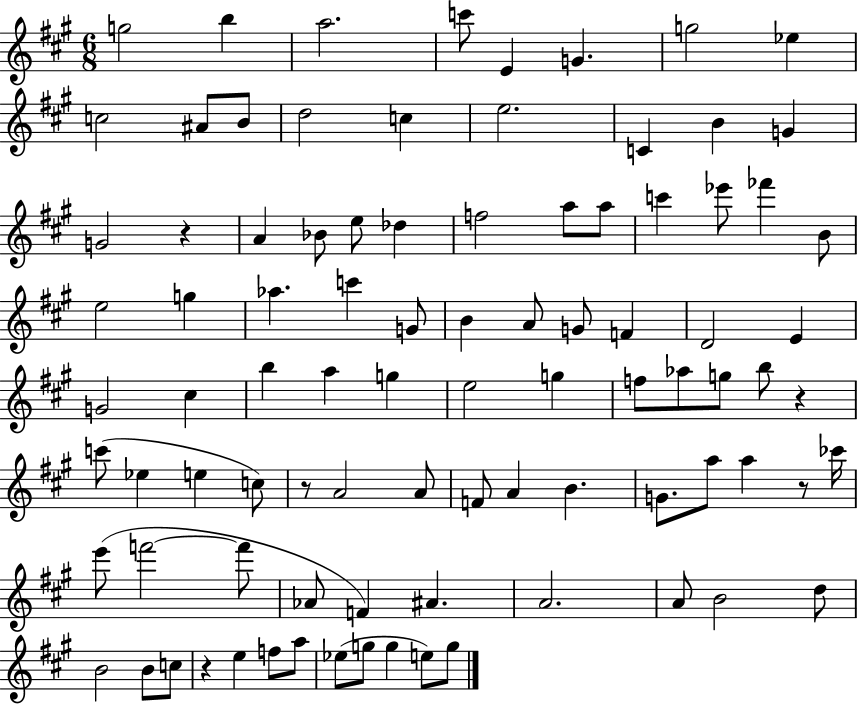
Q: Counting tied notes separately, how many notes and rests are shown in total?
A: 90